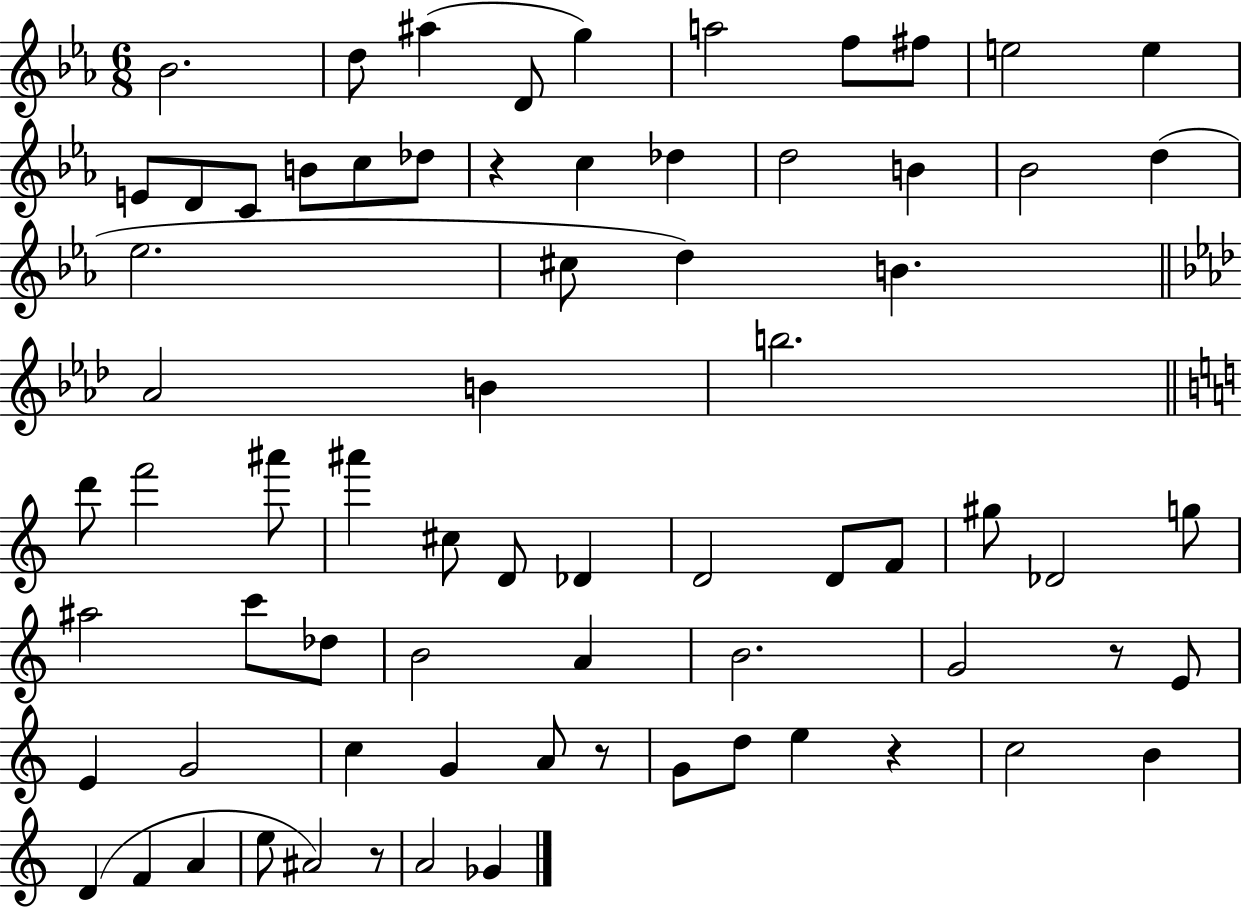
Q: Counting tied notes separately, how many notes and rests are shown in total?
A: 72